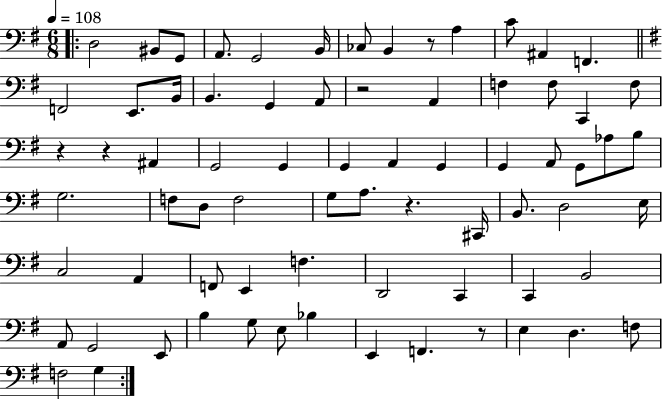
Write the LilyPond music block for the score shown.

{
  \clef bass
  \numericTimeSignature
  \time 6/8
  \key g \major
  \tempo 4 = 108
  \repeat volta 2 { \bar ".|:" d2 bis,8 g,8 | a,8. g,2 b,16 | ces8 b,4 r8 a4 | c'8 ais,4 f,4. | \break \bar "||" \break \key g \major f,2 e,8. b,16 | b,4. g,4 a,8 | r2 a,4 | f4 f8 c,4 f8 | \break r4 r4 ais,4 | g,2 g,4 | g,4 a,4 g,4 | g,4 a,8 g,8 aes8 b8 | \break g2. | f8 d8 f2 | g8 a8. r4. cis,16 | b,8. d2 e16 | \break c2 a,4 | f,8 e,4 f4. | d,2 c,4 | c,4 b,2 | \break a,8 g,2 e,8 | b4 g8 e8 bes4 | e,4 f,4. r8 | e4 d4. f8 | \break f2 g4 | }
}